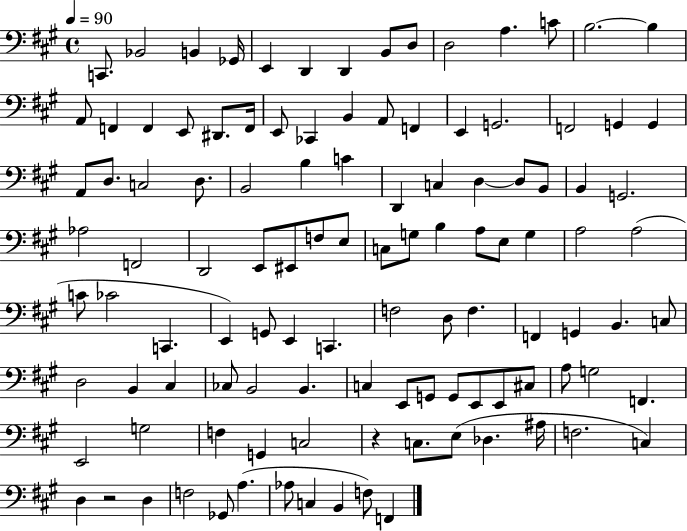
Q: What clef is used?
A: bass